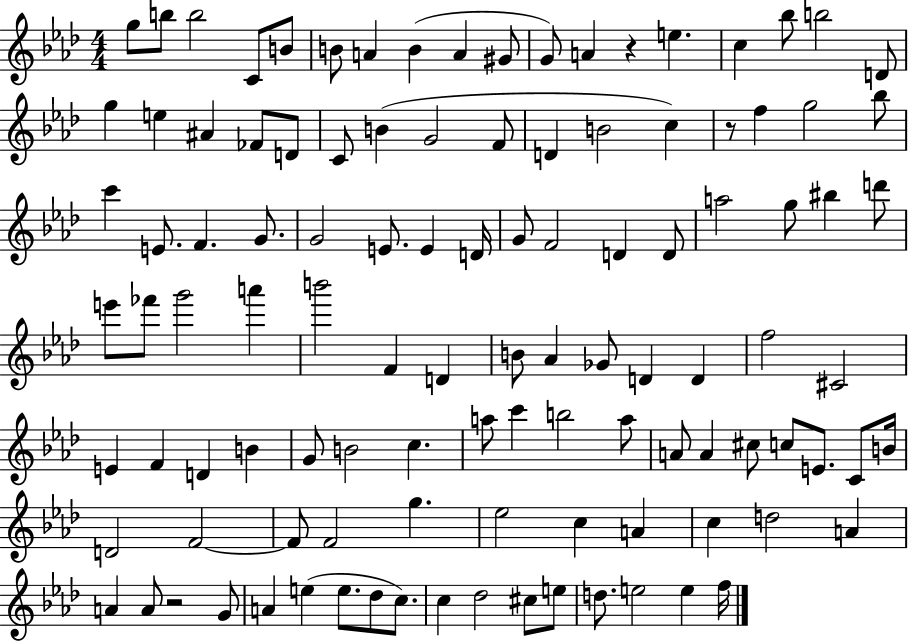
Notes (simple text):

G5/e B5/e B5/h C4/e B4/e B4/e A4/q B4/q A4/q G#4/e G4/e A4/q R/q E5/q. C5/q Bb5/e B5/h D4/e G5/q E5/q A#4/q Fb4/e D4/e C4/e B4/q G4/h F4/e D4/q B4/h C5/q R/e F5/q G5/h Bb5/e C6/q E4/e. F4/q. G4/e. G4/h E4/e. E4/q D4/s G4/e F4/h D4/q D4/e A5/h G5/e B#5/q D6/e E6/e Fb6/e G6/h A6/q B6/h F4/q D4/q B4/e Ab4/q Gb4/e D4/q D4/q F5/h C#4/h E4/q F4/q D4/q B4/q G4/e B4/h C5/q. A5/e C6/q B5/h A5/e A4/e A4/q C#5/e C5/e E4/e. C4/e B4/s D4/h F4/h F4/e F4/h G5/q. Eb5/h C5/q A4/q C5/q D5/h A4/q A4/q A4/e R/h G4/e A4/q E5/q E5/e. Db5/e C5/e. C5/q Db5/h C#5/e E5/e D5/e. E5/h E5/q F5/s